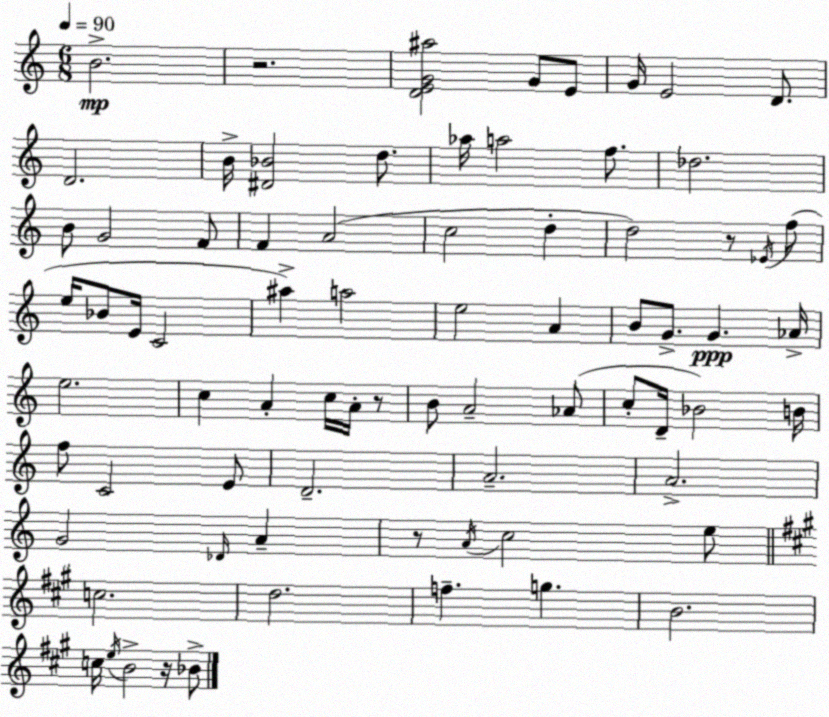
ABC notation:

X:1
T:
M:6/8
L:1/8
Q:1/4=90
K:C
!mp!!accent!B6 | z6 | [DEG^a]4 G E | G/2 E4 D3/2 |
D6 | !accent!B/2 [^D_B]4 =d3/2 | _a/2 =a4 f3/2 | _d6 |
B G4 F | F2 (A4 | c4 .d2 | d4) z {/_E/2} (f |
e/2 _B E/2 C4 | !accent!^a2) =a4 | e4 A2 | B !accent!G3/2 !ppp!G3 !accent!_A/2 |
e6 | c2 .A2 c/2 .A/2 z | B !tenuto!A4 (_A | .c !tenuto!D/2 _B4) =B/2 |
f C4 E | !tenuto!D6 | !tenuto!A6 | !accent!A6 |
G4 {_D/2} !tenuto!A2 | z {/A/2} c4 e ||
K:A
=c6 | d6 | !tenuto!=f3 =g3 | B6 |
=c/2 {/e/2} !accent!B4 z/2 !accent!_B |]